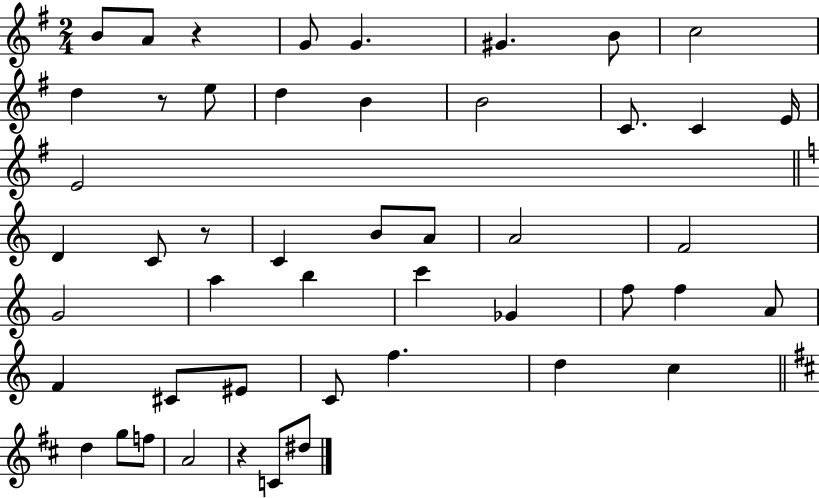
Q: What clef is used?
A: treble